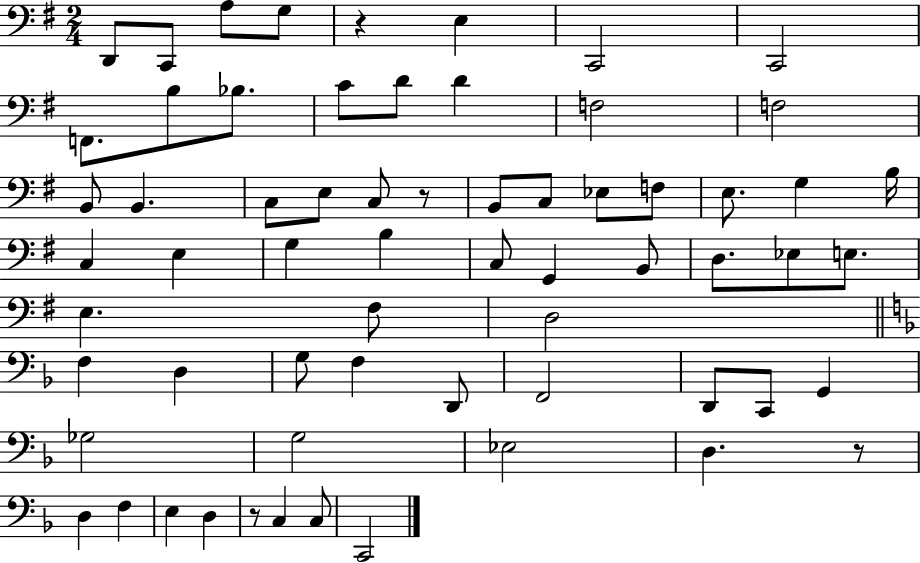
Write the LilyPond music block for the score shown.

{
  \clef bass
  \numericTimeSignature
  \time 2/4
  \key g \major
  d,8 c,8 a8 g8 | r4 e4 | c,2 | c,2 | \break f,8. b8 bes8. | c'8 d'8 d'4 | f2 | f2 | \break b,8 b,4. | c8 e8 c8 r8 | b,8 c8 ees8 f8 | e8. g4 b16 | \break c4 e4 | g4 b4 | c8 g,4 b,8 | d8. ees8 e8. | \break e4. fis8 | d2 | \bar "||" \break \key f \major f4 d4 | g8 f4 d,8 | f,2 | d,8 c,8 g,4 | \break ges2 | g2 | ees2 | d4. r8 | \break d4 f4 | e4 d4 | r8 c4 c8 | c,2 | \break \bar "|."
}